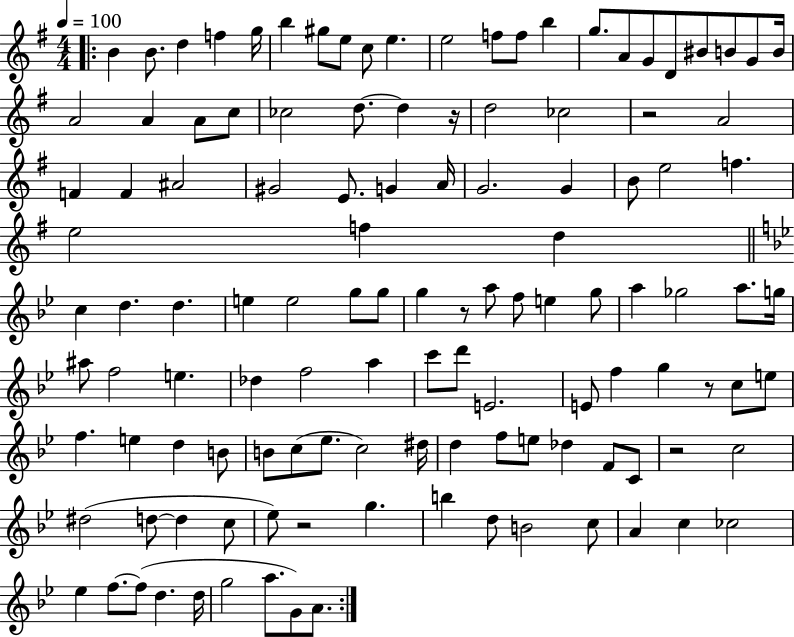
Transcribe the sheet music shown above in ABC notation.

X:1
T:
M:4/4
L:1/8
Q:1/4=100
K:G
|: B2 B3/2 d2 =f2 g/2 | b2 ^g e c e3 | e4 =f =f b2 | g3/2 A G D ^B =B G =B/2 |
A4 A2 A c | _c4 d3/2- d2 z/2 | d4 _c4 | z4 A4 |
=F2 =F2 ^A4 | ^G4 E3/2 =G2 A/2 | G6 G2 | B e4 =f3 |
e4 =f2 d2 ||
K:Gm
c2 d3 d3 | =e2 =e4 g g | g2 z a f =e2 g | a2 _g4 a3/2 =g/2 |
^a f4 =e3 | _d2 f4 a2 | c' d' =E6 | =E f2 g2 z c =e |
f3 =e2 d2 =B | =B (c e3/2 c4) ^d/2 | d2 f =e _d2 F C | z4 c4 |
(^d4 =d- =d2 c | e) z4 g3 | =b2 d =B4 c | A2 c2 _c4 |
e2 f3/2- (f d3 d/2 | g4 a3/2 G) A3/2 :|